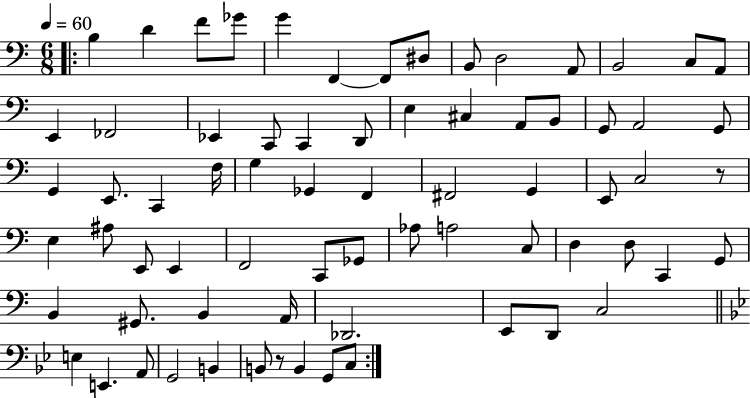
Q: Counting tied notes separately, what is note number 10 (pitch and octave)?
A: D3